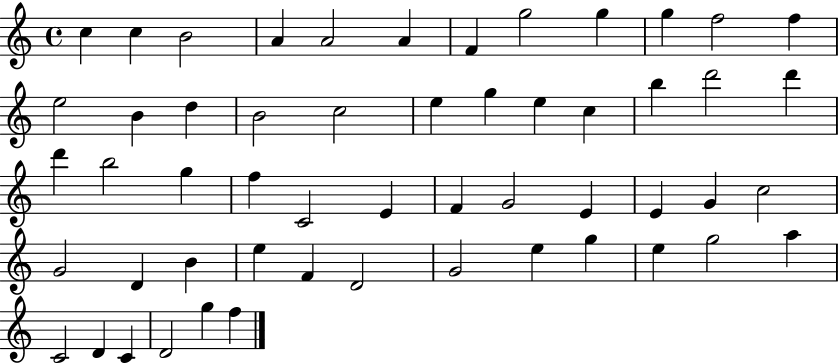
C5/q C5/q B4/h A4/q A4/h A4/q F4/q G5/h G5/q G5/q F5/h F5/q E5/h B4/q D5/q B4/h C5/h E5/q G5/q E5/q C5/q B5/q D6/h D6/q D6/q B5/h G5/q F5/q C4/h E4/q F4/q G4/h E4/q E4/q G4/q C5/h G4/h D4/q B4/q E5/q F4/q D4/h G4/h E5/q G5/q E5/q G5/h A5/q C4/h D4/q C4/q D4/h G5/q F5/q